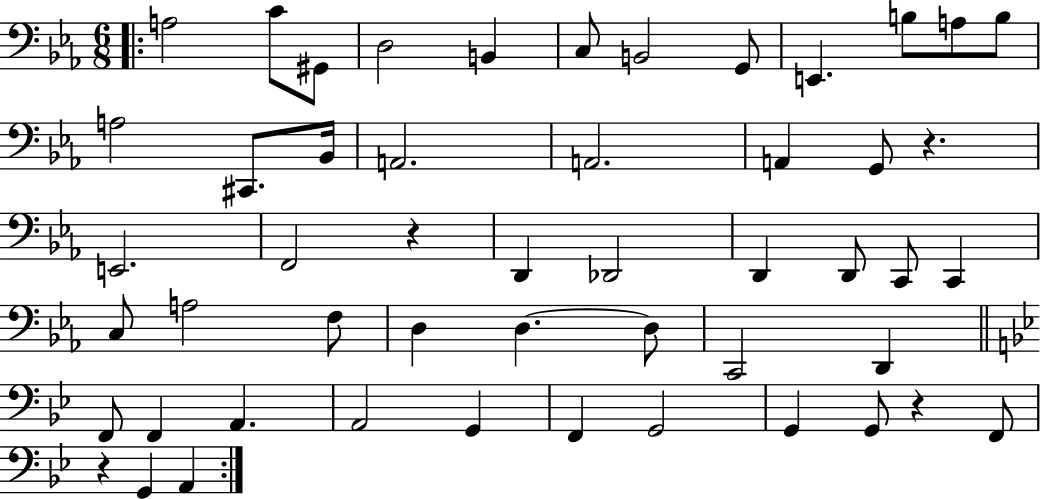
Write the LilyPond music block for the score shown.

{
  \clef bass
  \numericTimeSignature
  \time 6/8
  \key ees \major
  \repeat volta 2 { \bar ".|:" a2 c'8 gis,8 | d2 b,4 | c8 b,2 g,8 | e,4. b8 a8 b8 | \break a2 cis,8. bes,16 | a,2. | a,2. | a,4 g,8 r4. | \break e,2. | f,2 r4 | d,4 des,2 | d,4 d,8 c,8 c,4 | \break c8 a2 f8 | d4 d4.~ d8 | c,2 d,4 | \bar "||" \break \key bes \major f,8 f,4 a,4. | a,2 g,4 | f,4 g,2 | g,4 g,8 r4 f,8 | \break r4 g,4 a,4 | }
}